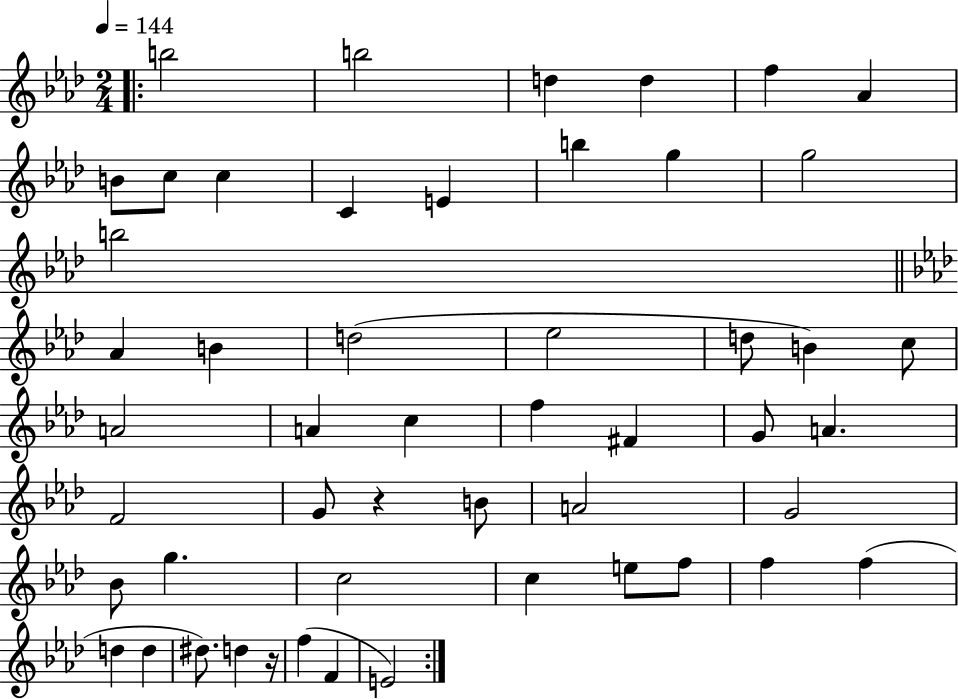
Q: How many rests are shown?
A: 2